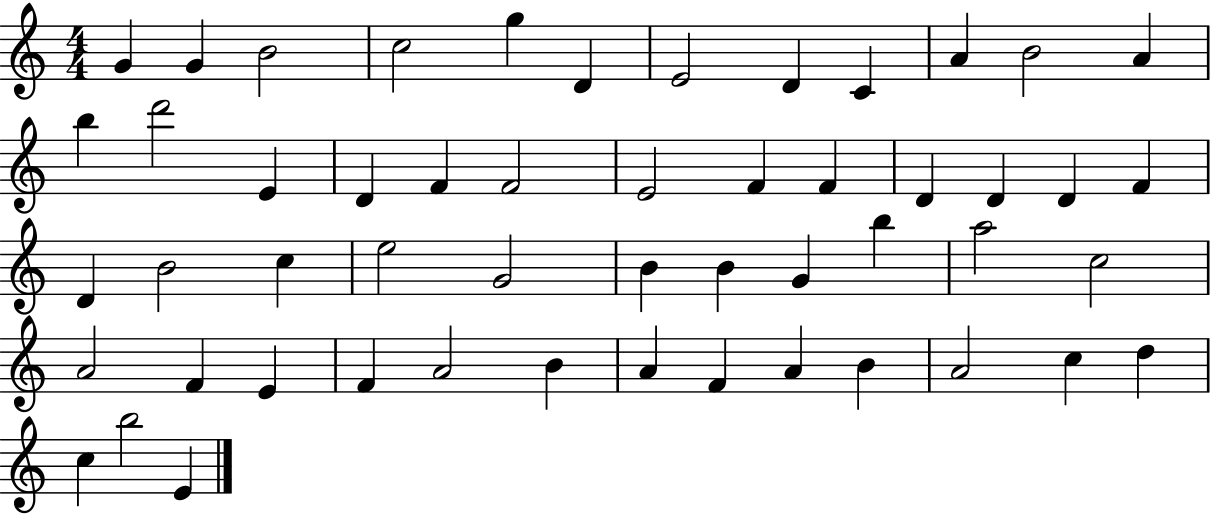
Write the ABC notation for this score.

X:1
T:
M:4/4
L:1/8
K:C
G2 G2 B4 | c4 g2 D2 | E4 D2 C2 | A2 B4 A2 |
b2 d'4 E2 | D2 F2 F4 | E4 F2 F2 | D2 D2 D2 F2 |
D2 B4 c2 | e4 G4 | B2 B2 G2 b2 | a4 c4 |
A4 F2 E2 | F2 A4 B2 | A2 F2 A2 B2 | A4 c2 d2 |
c2 b4 E2 |]